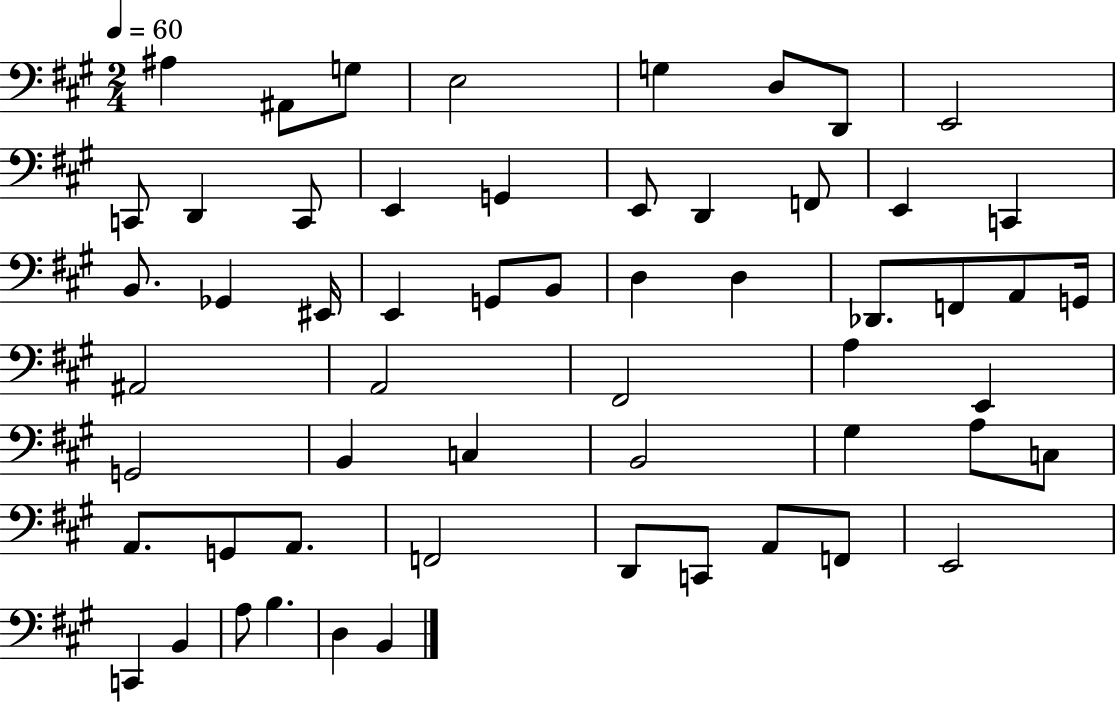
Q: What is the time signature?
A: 2/4